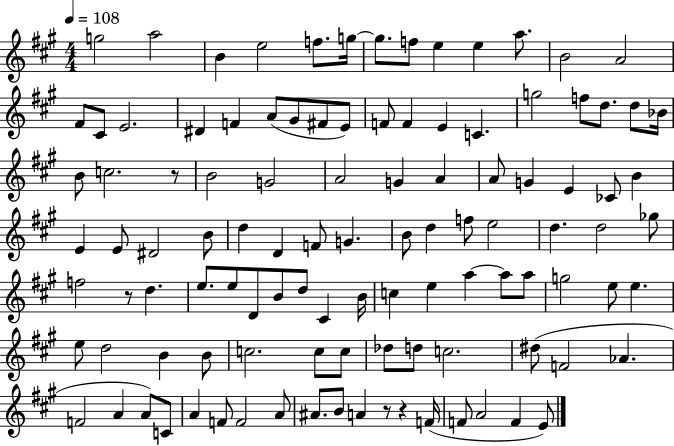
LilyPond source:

{
  \clef treble
  \numericTimeSignature
  \time 4/4
  \key a \major
  \tempo 4 = 108
  g''2 a''2 | b'4 e''2 f''8. g''16~ | g''8. f''8 e''4 e''4 a''8. | b'2 a'2 | \break fis'8 cis'8 e'2. | dis'4 f'4 a'8( gis'8 fis'8 e'8) | f'8 f'4 e'4 c'4. | g''2 f''8 d''8. d''8 bes'16 | \break b'8 c''2. r8 | b'2 g'2 | a'2 g'4 a'4 | a'8 g'4 e'4 ces'8 b'4 | \break e'4 e'8 dis'2 b'8 | d''4 d'4 f'8 g'4. | b'8 d''4 f''8 e''2 | d''4. d''2 ges''8 | \break f''2 r8 d''4. | e''8. e''8 d'8 b'8 d''8 cis'4 b'16 | c''4 e''4 a''4~ a''8 a''8 | g''2 e''8 e''4. | \break e''8 d''2 b'4 b'8 | c''2. c''8 c''8 | des''8 d''8 c''2. | dis''8( f'2 aes'4. | \break f'2 a'4 a'8) c'8 | a'4 f'8 f'2 a'8 | ais'8. b'8 a'4 r8 r4 f'16( | f'8 a'2 f'4 e'8) | \break \bar "|."
}